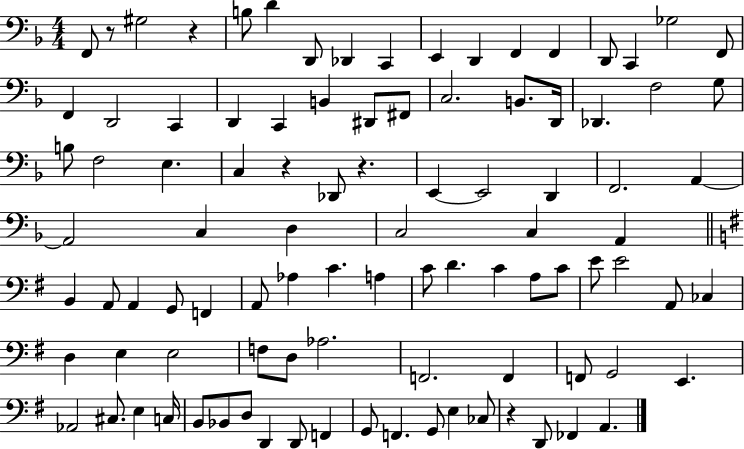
F2/e R/e G#3/h R/q B3/e D4/q D2/e Db2/q C2/q E2/q D2/q F2/q F2/q D2/e C2/q Gb3/h F2/e F2/q D2/h C2/q D2/q C2/q B2/q D#2/e F#2/e C3/h. B2/e. D2/s Db2/q. F3/h G3/e B3/e F3/h E3/q. C3/q R/q Db2/e R/q. E2/q E2/h D2/q F2/h. A2/q A2/h C3/q D3/q C3/h C3/q A2/q B2/q A2/e A2/q G2/e F2/q A2/e Ab3/q C4/q. A3/q C4/e D4/q. C4/q A3/e C4/e E4/e E4/h A2/e Cb3/q D3/q E3/q E3/h F3/e D3/e Ab3/h. F2/h. F2/q F2/e G2/h E2/q. Ab2/h C#3/e. E3/q C3/s B2/e Bb2/e D3/e D2/q D2/e F2/q G2/e F2/q. G2/e E3/q Cb3/e R/q D2/e Fb2/q A2/q.